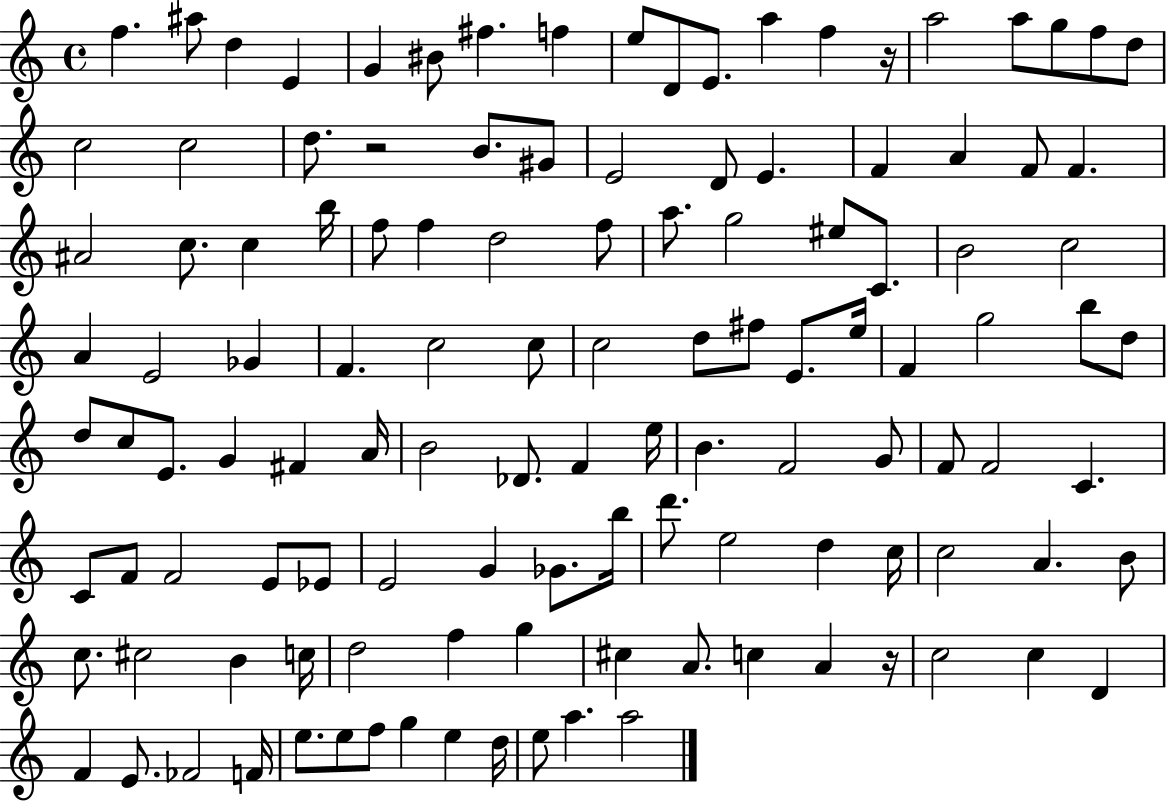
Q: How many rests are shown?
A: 3